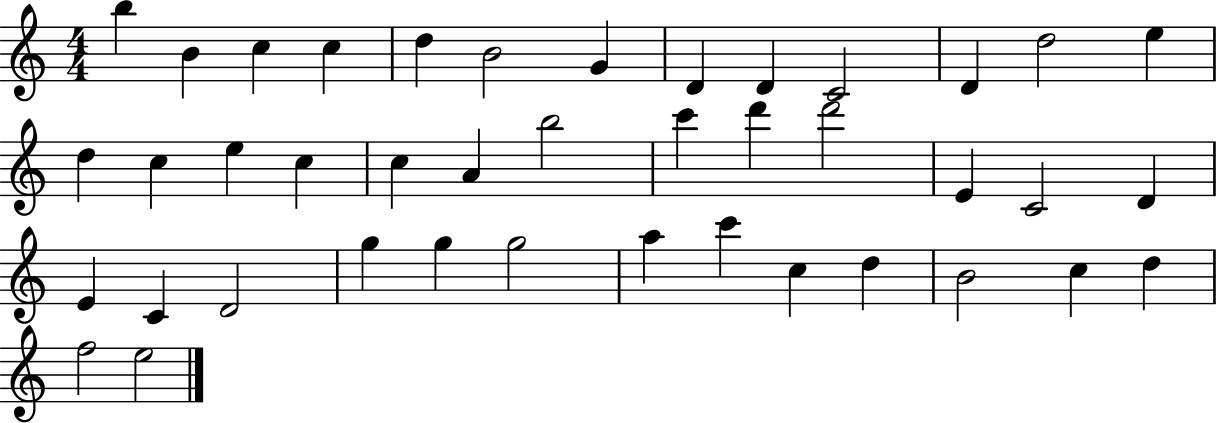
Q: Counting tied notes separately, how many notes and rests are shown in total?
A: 41